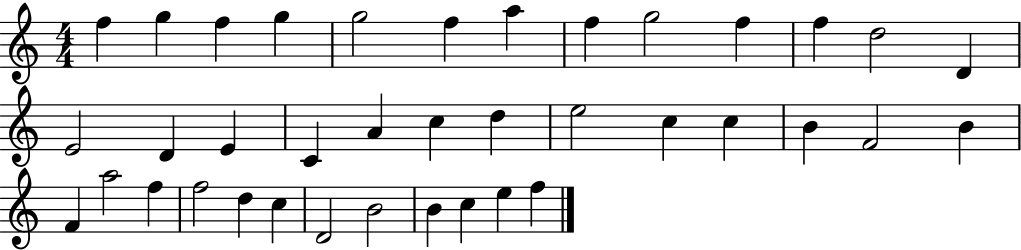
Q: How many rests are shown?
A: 0